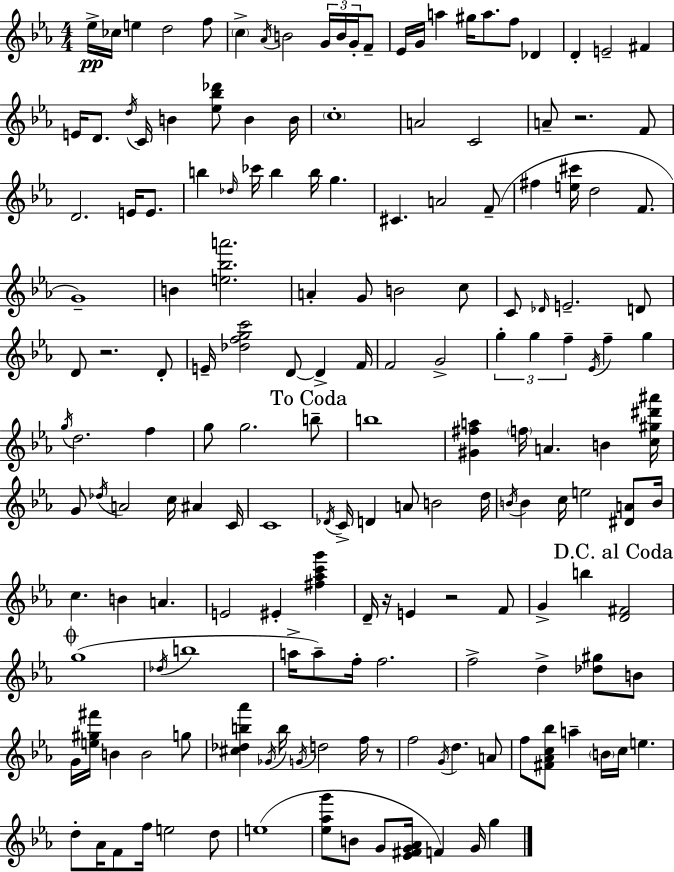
{
  \clef treble
  \numericTimeSignature
  \time 4/4
  \key ees \major
  ees''16->\pp ces''16 e''4 d''2 f''8 | \parenthesize c''4-> \acciaccatura { aes'16 } b'2 \tuplet 3/2 { g'16 b'16 g'16-. } f'8-- | ees'16 g'16 a''4 gis''16 a''8. f''8 des'4 | d'4-. e'2-- fis'4 | \break e'16 d'8. \acciaccatura { d''16 } c'16 b'4 <ees'' bes'' des'''>8 b'4 b'16 | \parenthesize c''1-. | a'2 c'2 | a'8-- r2. f'8 | \break d'2. e'16 e'8. | b''4 \grace { des''16 } ces'''16 b''4 b''16 g''4. | cis'4. a'2 f'8--( | fis''4 <e'' cis'''>16 d''2 f'8. | \break g'1--) | b'4 <e'' bes'' a'''>2. | a'4-. g'8 b'2 c''8 | c'8 \grace { des'16 } e'2.-- d'8 | \break d'8 r2. d'8-. | e'16-- <des'' f'' g'' c'''>2 d'8~ d'4-> f'16 | f'2 g'2-> | \tuplet 3/2 { g''4-. g''4 f''4-- } \acciaccatura { ees'16 } f''4-- g''4 | \break \acciaccatura { g''16 } d''2. f''4 | g''8 g''2. b''8-- | \once \override Score.RehearsalMark.break-visibility = #begin-of-line-invisible \once \override Score.RehearsalMark.self-alignment-X = #RIGHT \mark "To Coda" b''1 | <gis' fis'' a''>4 \parenthesize f''16 a'4. b'4 <c'' gis'' dis''' ais'''>16 | \break g'8 \acciaccatura { des''16 } a'2 c''16 ais'4 c'16 | c'1 | \acciaccatura { des'16 } c'16-> d'4 a'8 b'2 d''16 | \acciaccatura { b'16 } b'4 c''16 e''2 <dis' a'>8 b'16 | \break c''4. b'4 a'4. | e'2 eis'4-. <fis'' aes'' c''' g'''>4 | d'16-- r16 e'4 r2 f'8 | g'4-> b''4 <d' fis'>2 | \break \once \override Score.RehearsalMark.break-visibility = #begin-of-line-invisible \once \override Score.RehearsalMark.self-alignment-X = #RIGHT \mark "D.C. al Coda" <>^\markup { \musicglyph "scripts.coda" } g''1( | \acciaccatura { des''16 } b''1 | a''16-> a''8--) f''16-. f''2. | f''2-> d''4-> <des'' gis''>8 b'8 | \break g'16 <e'' gis'' fis'''>16 b'4 b'2 g''8 | <cis'' des'' b'' aes'''>4 \acciaccatura { ges'16 } b''16 \acciaccatura { g'16 } d''2 f''16 r8 | f''2 \acciaccatura { g'16 } d''4. a'8 | f''8 <fis' aes' c'' bes''>8 a''4-- \parenthesize b'16 c''16 e''4. | \break d''8-. aes'16 f'8 f''16 e''2 d''8 | e''1( | <ees'' aes'' g'''>8 b'8 g'8 <ees' fis' g' aes'>16 f'4) g'16 g''4 | \bar "|."
}